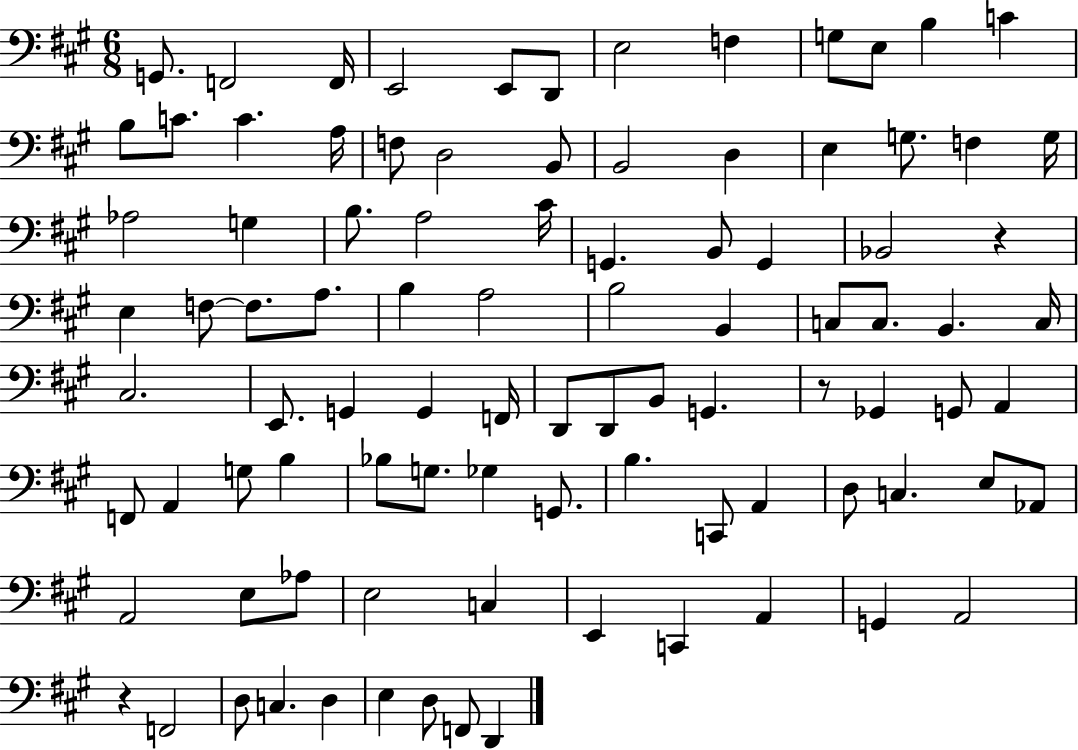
G2/e. F2/h F2/s E2/h E2/e D2/e E3/h F3/q G3/e E3/e B3/q C4/q B3/e C4/e. C4/q. A3/s F3/e D3/h B2/e B2/h D3/q E3/q G3/e. F3/q G3/s Ab3/h G3/q B3/e. A3/h C#4/s G2/q. B2/e G2/q Bb2/h R/q E3/q F3/e F3/e. A3/e. B3/q A3/h B3/h B2/q C3/e C3/e. B2/q. C3/s C#3/h. E2/e. G2/q G2/q F2/s D2/e D2/e B2/e G2/q. R/e Gb2/q G2/e A2/q F2/e A2/q G3/e B3/q Bb3/e G3/e. Gb3/q G2/e. B3/q. C2/e A2/q D3/e C3/q. E3/e Ab2/e A2/h E3/e Ab3/e E3/h C3/q E2/q C2/q A2/q G2/q A2/h R/q F2/h D3/e C3/q. D3/q E3/q D3/e F2/e D2/q